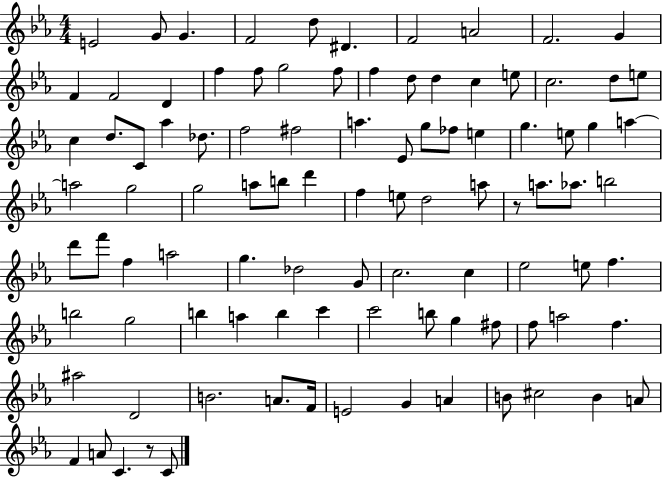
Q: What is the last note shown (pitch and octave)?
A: C4